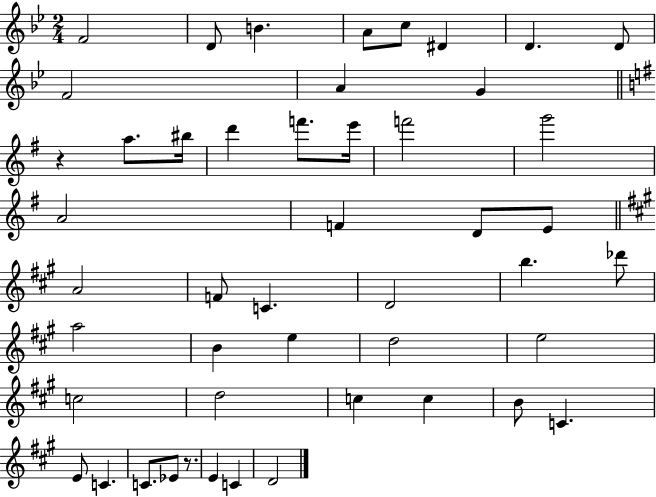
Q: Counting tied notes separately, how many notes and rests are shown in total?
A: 48